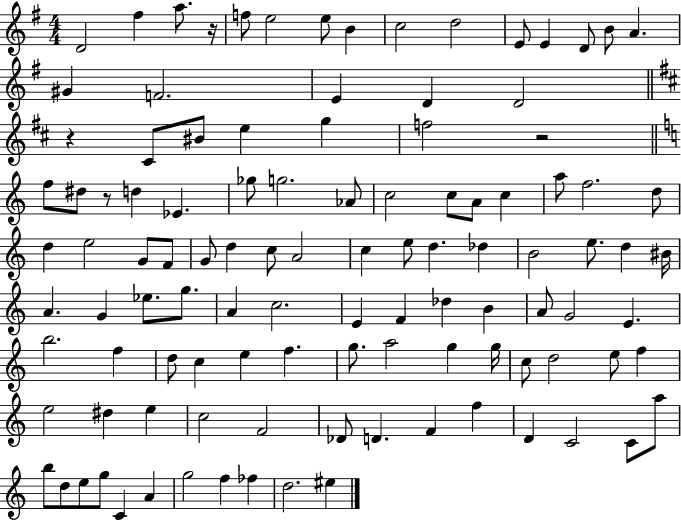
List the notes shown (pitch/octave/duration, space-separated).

D4/h F#5/q A5/e. R/s F5/e E5/h E5/e B4/q C5/h D5/h E4/e E4/q D4/e B4/e A4/q. G#4/q F4/h. E4/q D4/q D4/h R/q C#4/e B#4/e E5/q G5/q F5/h R/h F5/e D#5/e R/e D5/q Eb4/q. Gb5/e G5/h. Ab4/e C5/h C5/e A4/e C5/q A5/e F5/h. D5/e D5/q E5/h G4/e F4/e G4/e D5/q C5/e A4/h C5/q E5/e D5/q. Db5/q B4/h E5/e. D5/q B#4/s A4/q. G4/q Eb5/e. G5/e. A4/q C5/h. E4/q F4/q Db5/q B4/q A4/e G4/h E4/q. B5/h. F5/q D5/e C5/q E5/q F5/q. G5/e. A5/h G5/q G5/s C5/e D5/h E5/e F5/q E5/h D#5/q E5/q C5/h F4/h Db4/e D4/q. F4/q F5/q D4/q C4/h C4/e A5/e B5/e D5/e E5/e G5/e C4/q A4/q G5/h F5/q Fb5/q D5/h. E#5/q